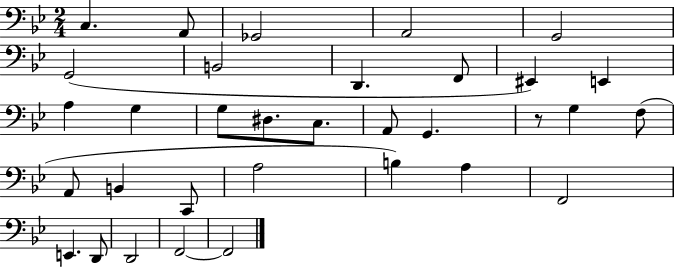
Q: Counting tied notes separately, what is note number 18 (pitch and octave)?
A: G2